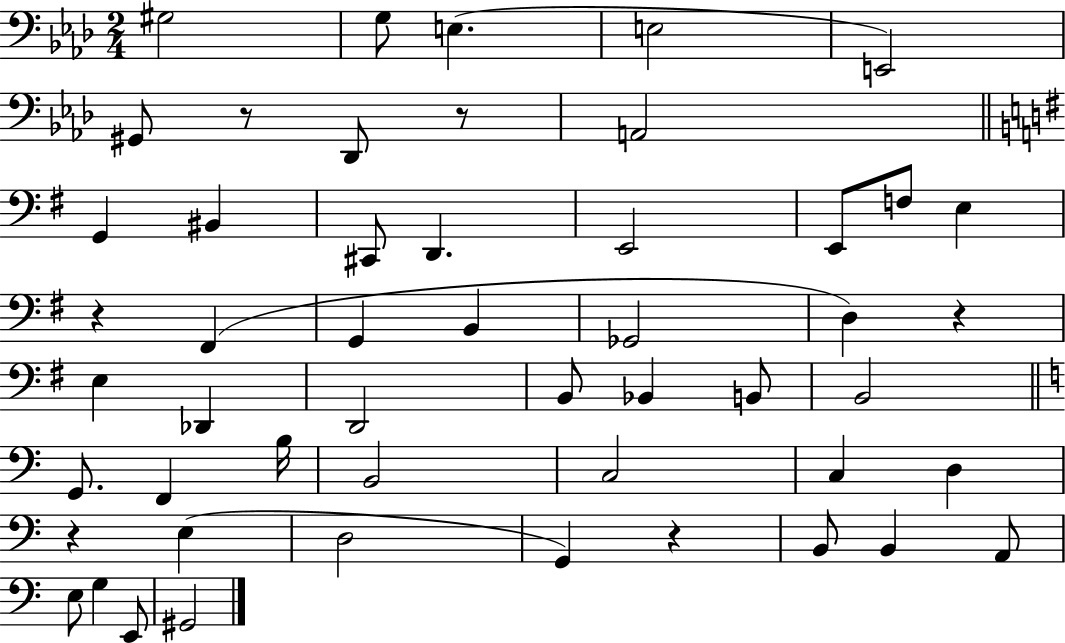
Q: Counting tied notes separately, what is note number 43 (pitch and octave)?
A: G3